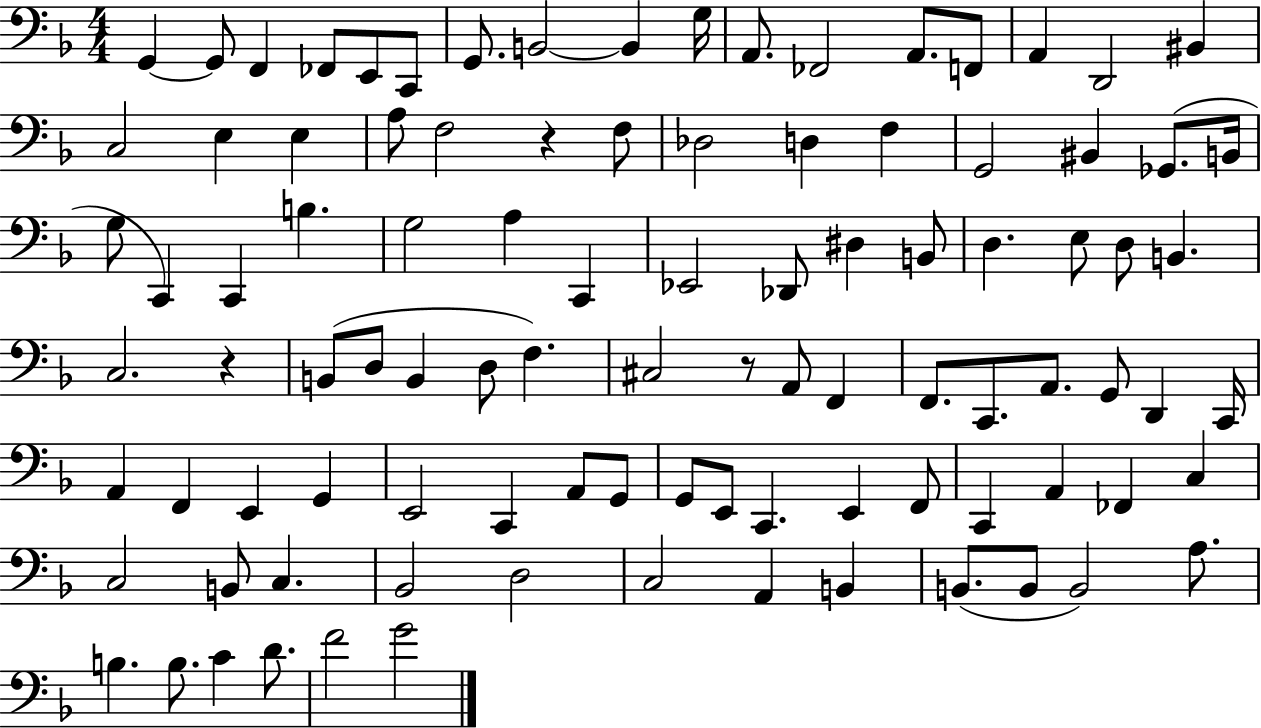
{
  \clef bass
  \numericTimeSignature
  \time 4/4
  \key f \major
  g,4~ g,8 f,4 fes,8 e,8 c,8 | g,8. b,2~ b,4 g16 | a,8. fes,2 a,8. f,8 | a,4 d,2 bis,4 | \break c2 e4 e4 | a8 f2 r4 f8 | des2 d4 f4 | g,2 bis,4 ges,8.( b,16 | \break g8 c,4) c,4 b4. | g2 a4 c,4 | ees,2 des,8 dis4 b,8 | d4. e8 d8 b,4. | \break c2. r4 | b,8( d8 b,4 d8 f4.) | cis2 r8 a,8 f,4 | f,8. c,8. a,8. g,8 d,4 c,16 | \break a,4 f,4 e,4 g,4 | e,2 c,4 a,8 g,8 | g,8 e,8 c,4. e,4 f,8 | c,4 a,4 fes,4 c4 | \break c2 b,8 c4. | bes,2 d2 | c2 a,4 b,4 | b,8.( b,8 b,2) a8. | \break b4. b8. c'4 d'8. | f'2 g'2 | \bar "|."
}